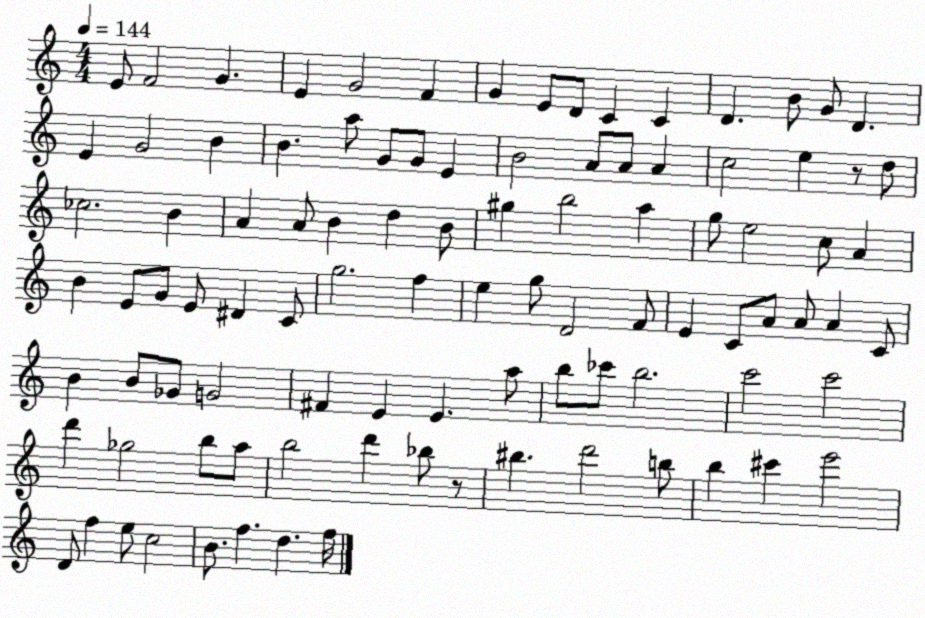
X:1
T:
M:4/4
L:1/8
Q:1/4=144
K:C
E F4 G3 | E2 G4 F2 | G2 E D C2 C2 | D3 B G D3 |
E2 G4 B2 | B3 a G G E2 | B4 A A A2 | c4 e2 z d |
_c6 B2 | A2 A B2 d2 B | ^g2 b4 a2 | g e4 c A2 |
B2 E G E ^D2 C | g6 f2 | e2 g D4 F | E2 C A A A2 C |
B2 B _G =G4 | ^F2 E2 E3 a | b _c' b6 | c'4 c'4 |
d'2 _g4 b a | b4 d'2 _b z | ^b3 d'4 =b | b2 ^c'2 e'4 |
D f2 e c4 | B3/2 f3 d3 f/2 |]